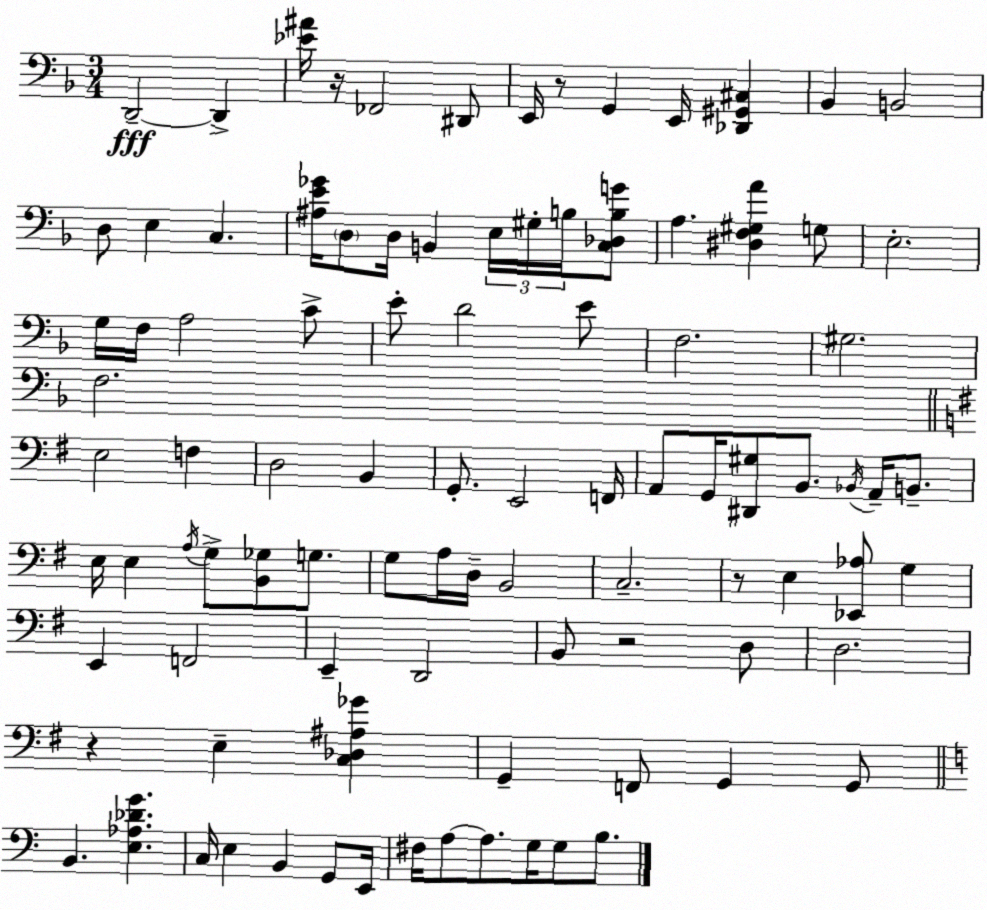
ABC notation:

X:1
T:
M:3/4
L:1/8
K:Dm clef=bass
!fff!!tenuto!D,,4- !accent!D,,2 | [_E^A]/2 z/2 _F,,4 ^D,, | E,,/2 z G,,2 E,,/2 [_D,,^G,,^C,]2 | B,,2 =B,,4 |
D, E,2 C,3 | [^A,E_G]/2 D, D,/2 =B,,2 (3E,/2 .^G,/2 =B,/2 [C,_D,=B,=G] | A,3 [^D,F,^G,A]2 =G, | .E,6 |
G,/2 F,/2 A,4 !accent!C | .E D4 E | F,6 | ^G,6 |
F,6 ||
K:G clef=bass
E,4 =F,2 | D,4 B,,2 | .G,,3/2 E,,4 =F,,/2 | A,, G,,/2 [^D,,^G,] B,,3/2 {/_B,,/2} !tenuto!A,,/2 !tenuto!=B,,3/2 |
E,/2 E,2 {/A,/2} !accent!G, [B,,_G,] =G,3/2 | G, A,/2 !tenuto!D,/2 B,,4 | !tenuto!C,6 | z E,2 [_E,,_A,] G,2 |
E,,2 =F,,4 | !tenuto!E,,2 D,,4 | B,, z4 D, | D,6 |
z2 !tenuto!E,2 [C,_D,^A,_G]2 | !tenuto!G,,2 =F,, G,,2 G,, ||
K:Am clef=bass
B,,3 [E,_A,_DG]3 | C,/2 E,2 B,,2 G,, E,,/2 | ^F,/2 A,- A,3/2 G,/2 G, B,3/2 |]